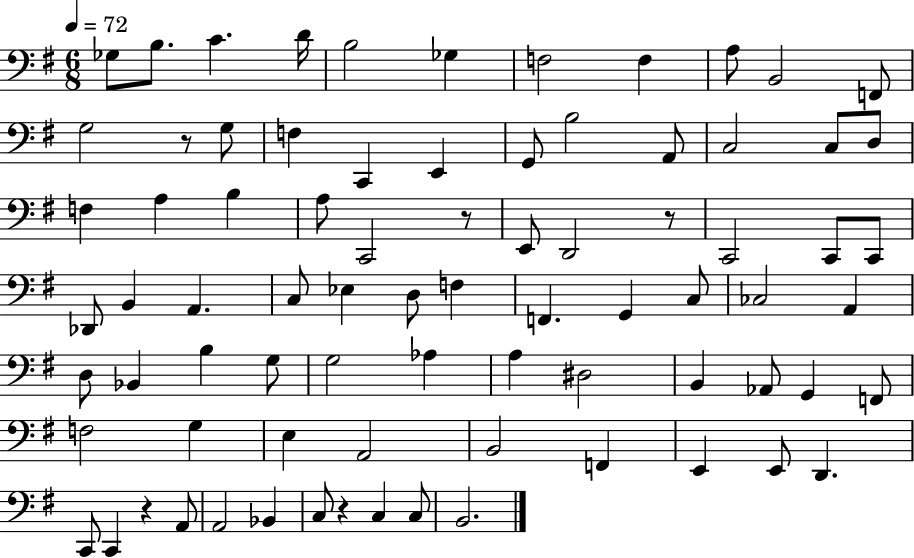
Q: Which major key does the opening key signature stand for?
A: G major